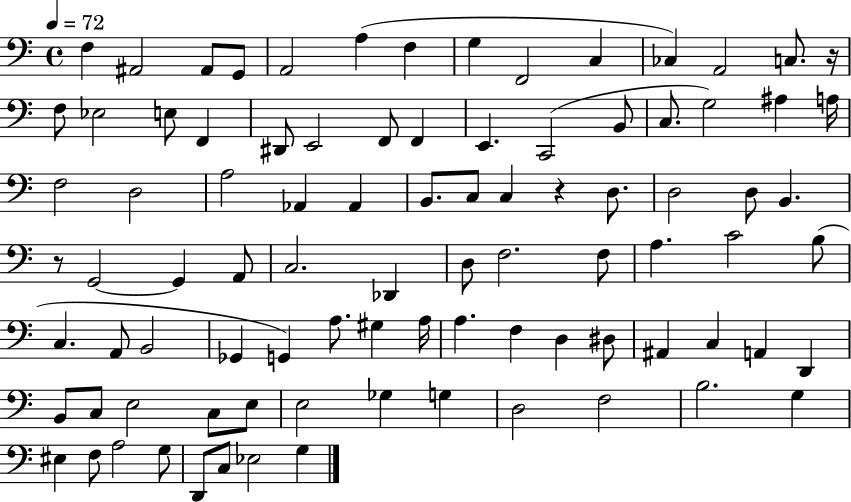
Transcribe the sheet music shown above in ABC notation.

X:1
T:
M:C
L:1/8
Q:1/4=72
K:C clef=bass
F,2 ^A,,4 ^A,, G,, | A,,4 (A,2 F,2 | G,2 F,,4 C,2 | _C,2) A,,4 =C,3/2 z/2 |
F, _E,4 =E, F,,2 | ^D,, E,,4 F,, F,,2 | E,,3 (C,,4 B,, | C,3/2 G,4) ^A,2 =A,/2 |
F,4 D,4 | A,4 _A,,2 _A,,2 | B,,3/2 C, C,2 z2 D,3/2 | D,4 D, B,,3 |
z G,,4- G,,2 A,, | C,6 _D,,2 | D, F,6 F, | A,3 C4 (B, |
C,3 A,, B,,4 | _G,,2 =G,,2) A,3/2 ^G,2 A,/2 | A,3 F,2 D,2 ^D, | ^A,,2 C,2 =A,,2 D,,2 |
B,, C, E,4 C, E, | E,4 _G,2 =G,2 | D,4 F,4 | B,6 G,2 |
^E,2 F, A,4 G, | D,, C, _E,4 G,2 |]